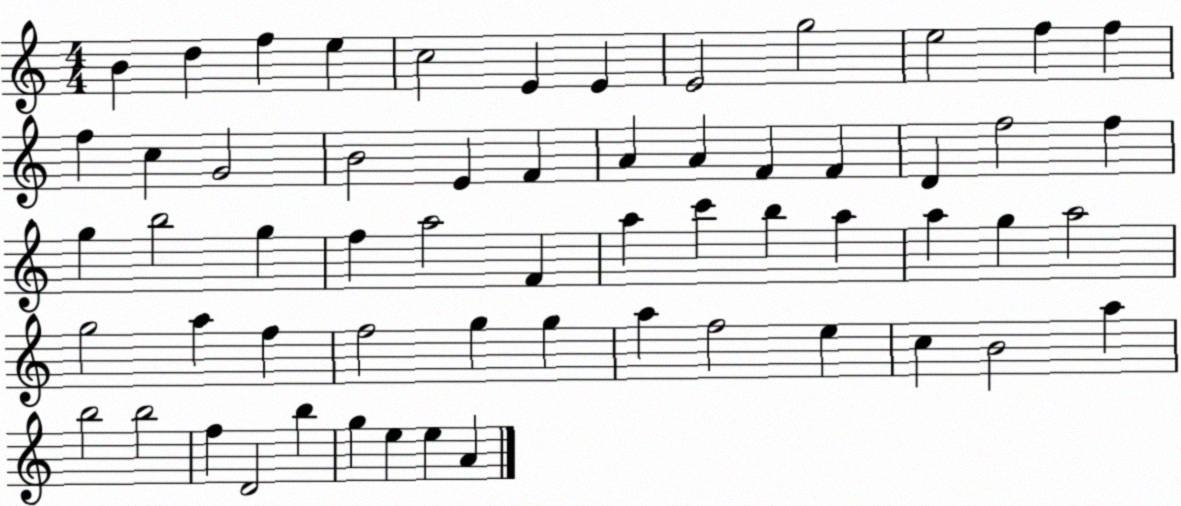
X:1
T:
M:4/4
L:1/8
K:C
B2 d2 f2 e2 | c4 E2 E2 | E4 g4 | e4 f2 f2 |
f2 c2 G4 | B4 E2 F2 | A2 A2 F2 F2 | D2 f4 f2 |
g2 b4 g2 | f2 a4 F2 | a2 c'2 b2 a2 | a2 g2 a4 |
g4 a2 f2 | f4 g2 g2 | a2 f4 e2 | c2 B4 a2 |
b4 b4 | f2 D4 b2 | g2 e2 e2 A2 |]